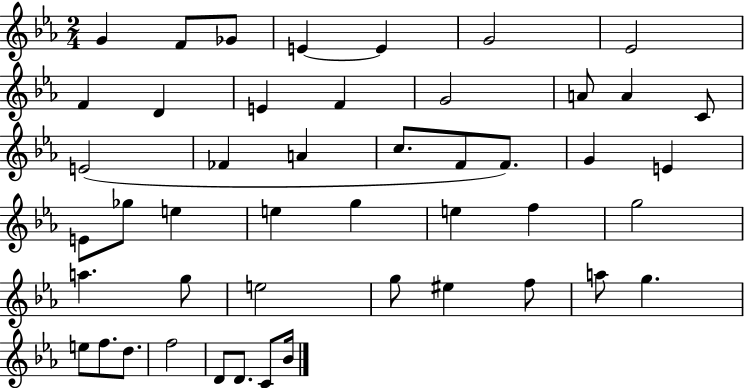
G4/q F4/e Gb4/e E4/q E4/q G4/h Eb4/h F4/q D4/q E4/q F4/q G4/h A4/e A4/q C4/e E4/h Fb4/q A4/q C5/e. F4/e F4/e. G4/q E4/q E4/e Gb5/e E5/q E5/q G5/q E5/q F5/q G5/h A5/q. G5/e E5/h G5/e E#5/q F5/e A5/e G5/q. E5/e F5/e. D5/e. F5/h D4/e D4/e. C4/e Bb4/s